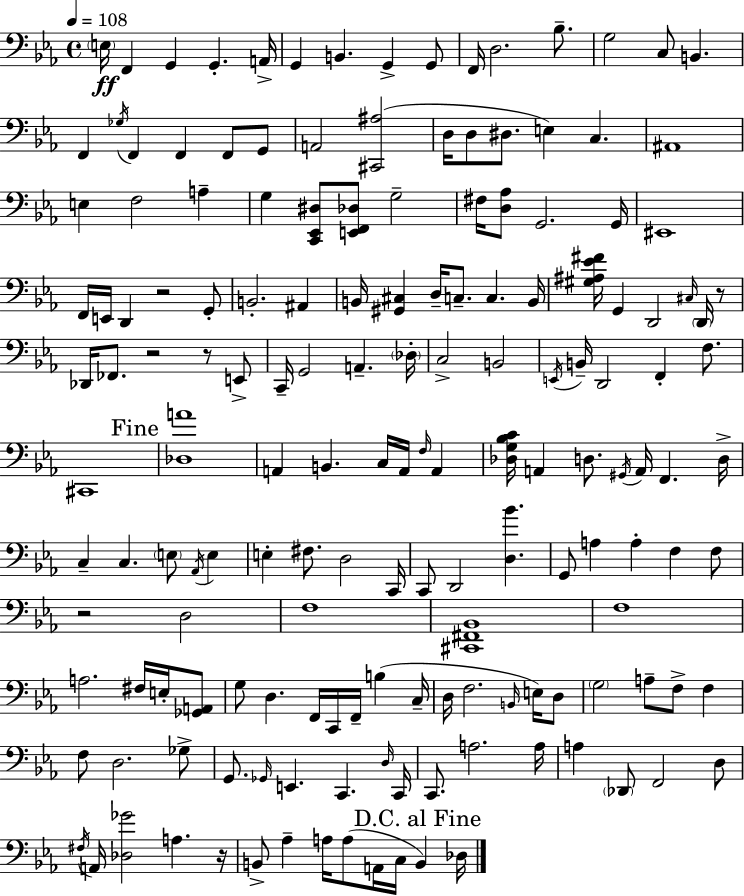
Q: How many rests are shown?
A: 6